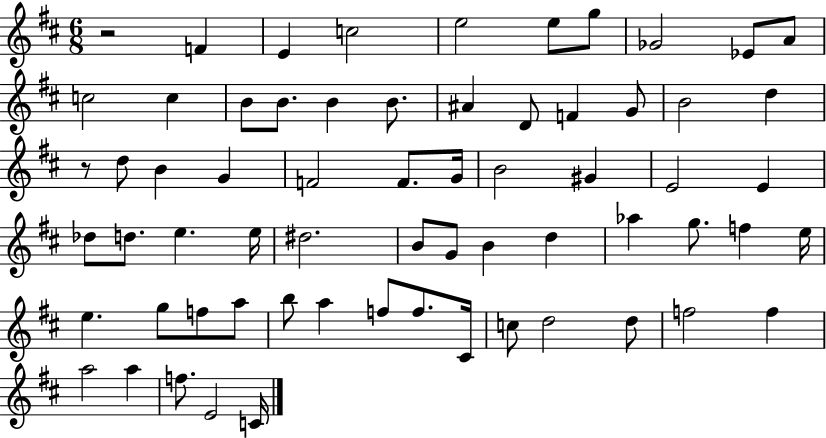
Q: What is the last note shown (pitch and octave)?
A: C4